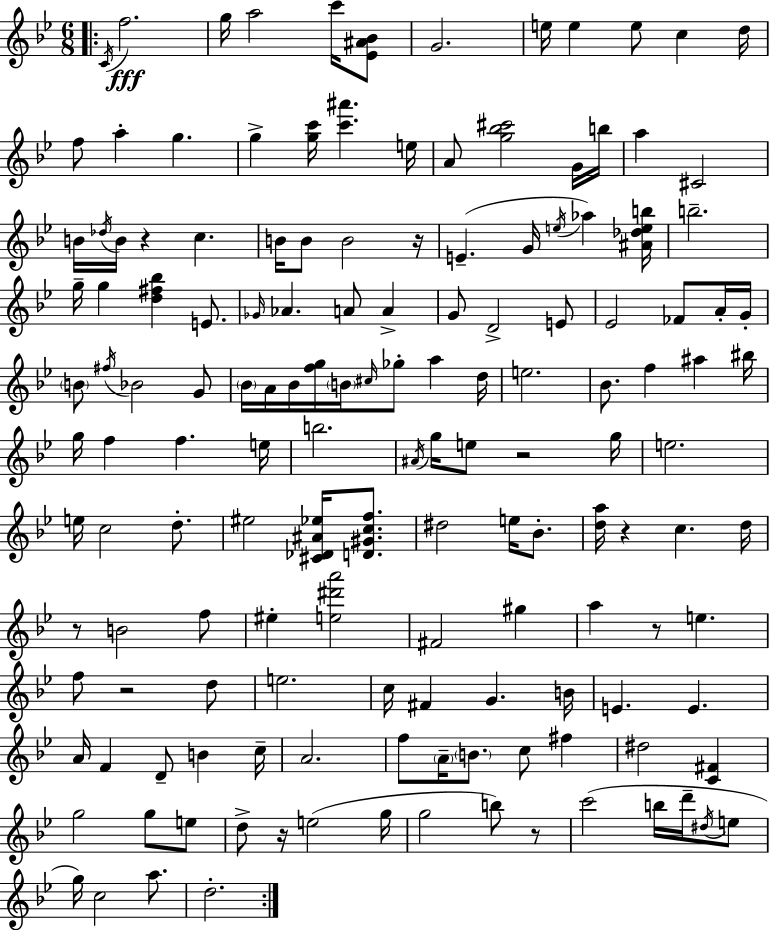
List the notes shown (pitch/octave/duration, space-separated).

{C4/s} F5/h. G5/s A5/h C6/s [Eb4,A#4,Bb4]/e G4/h. E5/s E5/q E5/e C5/q D5/s F5/e A5/q G5/q. G5/q [G5,C6]/s [C6,A#6]/q. E5/s A4/e [G5,Bb5,C#6]/h G4/s B5/s A5/q C#4/h B4/s {Db5/s} B4/s R/q C5/q. B4/s B4/e B4/h R/s E4/q. G4/s {E5/s} Ab5/q [A#4,Db5,E5,B5]/s B5/h. G5/s G5/q [D5,F#5,Bb5]/q E4/e. {Gb4/s} Ab4/q. A4/e A4/q G4/e D4/h E4/e Eb4/h Fb4/e A4/s G4/s B4/e {F#5/s} Bb4/h G4/e Bb4/s A4/s Bb4/s [F5,G5]/s B4/s {C#5/s} Gb5/e A5/q D5/s E5/h. Bb4/e. F5/q A#5/q B#5/s G5/s F5/q F5/q. E5/s B5/h. {A#4/s} G5/s E5/e R/h G5/s E5/h. E5/s C5/h D5/e. E#5/h [C#4,Db4,A#4,Eb5]/s [D4,G#4,C5,F5]/e. D#5/h E5/s Bb4/e. [D5,A5]/s R/q C5/q. D5/s R/e B4/h F5/e E#5/q [E5,D#6,A6]/h F#4/h G#5/q A5/q R/e E5/q. F5/e R/h D5/e E5/h. C5/s F#4/q G4/q. B4/s E4/q. E4/q. A4/s F4/q D4/e B4/q C5/s A4/h. F5/e A4/s B4/e. C5/e F#5/q D#5/h [C4,F#4]/q G5/h G5/e E5/e D5/e R/s E5/h G5/s G5/h B5/e R/e C6/h B5/s D6/s {D#5/s} E5/e G5/s C5/h A5/e. D5/h.